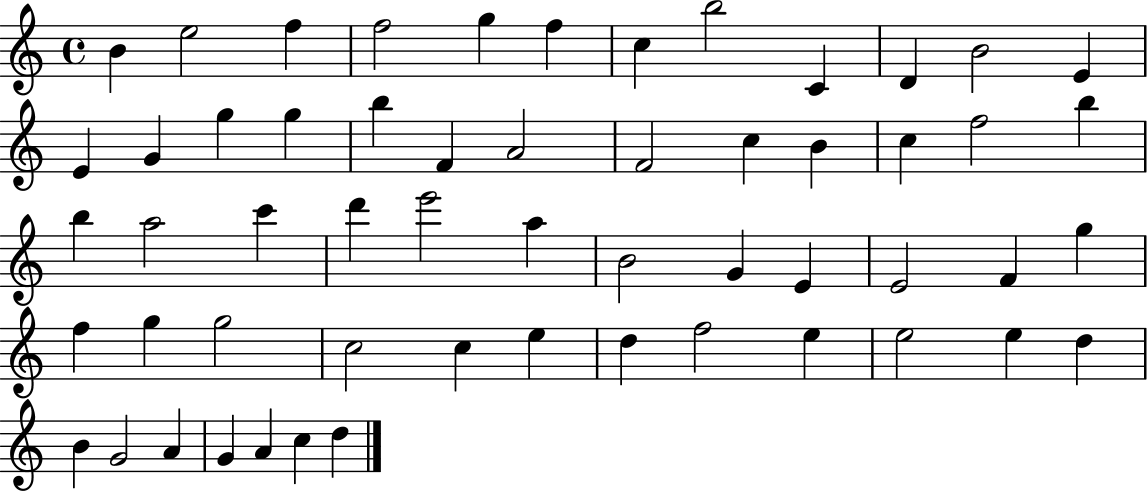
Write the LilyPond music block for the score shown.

{
  \clef treble
  \time 4/4
  \defaultTimeSignature
  \key c \major
  b'4 e''2 f''4 | f''2 g''4 f''4 | c''4 b''2 c'4 | d'4 b'2 e'4 | \break e'4 g'4 g''4 g''4 | b''4 f'4 a'2 | f'2 c''4 b'4 | c''4 f''2 b''4 | \break b''4 a''2 c'''4 | d'''4 e'''2 a''4 | b'2 g'4 e'4 | e'2 f'4 g''4 | \break f''4 g''4 g''2 | c''2 c''4 e''4 | d''4 f''2 e''4 | e''2 e''4 d''4 | \break b'4 g'2 a'4 | g'4 a'4 c''4 d''4 | \bar "|."
}